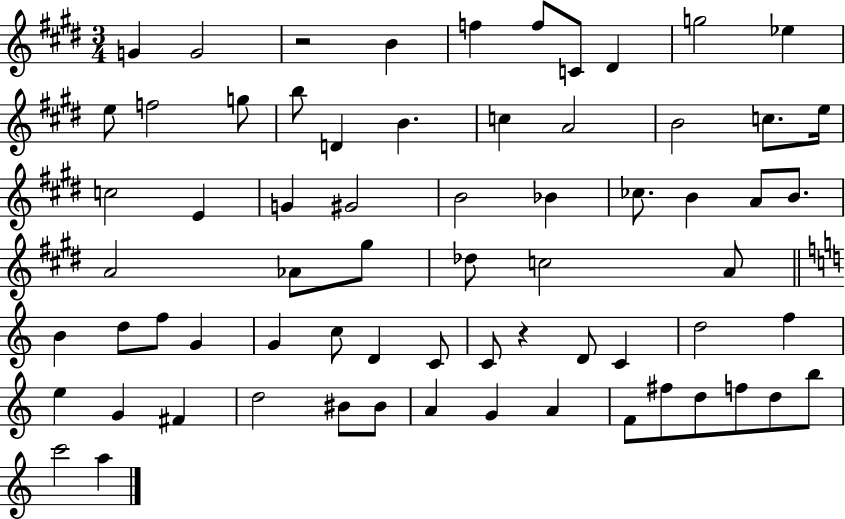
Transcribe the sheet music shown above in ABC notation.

X:1
T:
M:3/4
L:1/8
K:E
=G2 =G4 | z4 B2 | =f2 =f =C D2 | =g4 _e2 |
e =f4 =g | b =D2 B3 | =c2 A4 | B4 =c3/2 e/2 |
=c4 E2 | =G2 ^G4 | B4 _B2 | _c3/2 B2 A B3/2 |
A4 _A g | _d =c4 A ||
K:Am
B2 d f G2 | G2 c D2 C | C z2 D C2 | d4 f2 |
e2 G2 ^F2 | d4 ^B ^B | A2 G2 A2 | F ^f d =f d b |
c'4 a2 |]